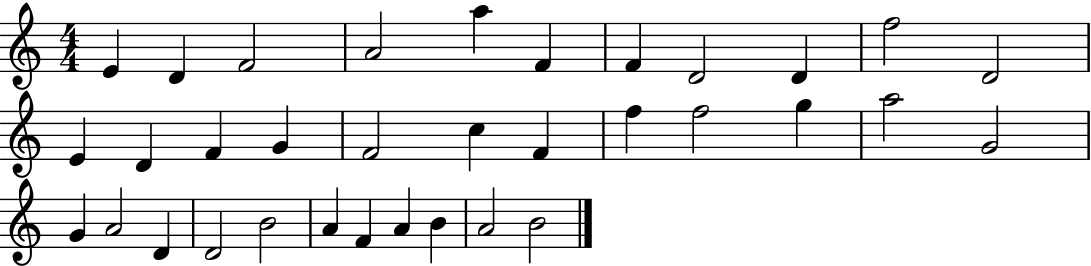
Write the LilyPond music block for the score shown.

{
  \clef treble
  \numericTimeSignature
  \time 4/4
  \key c \major
  e'4 d'4 f'2 | a'2 a''4 f'4 | f'4 d'2 d'4 | f''2 d'2 | \break e'4 d'4 f'4 g'4 | f'2 c''4 f'4 | f''4 f''2 g''4 | a''2 g'2 | \break g'4 a'2 d'4 | d'2 b'2 | a'4 f'4 a'4 b'4 | a'2 b'2 | \break \bar "|."
}